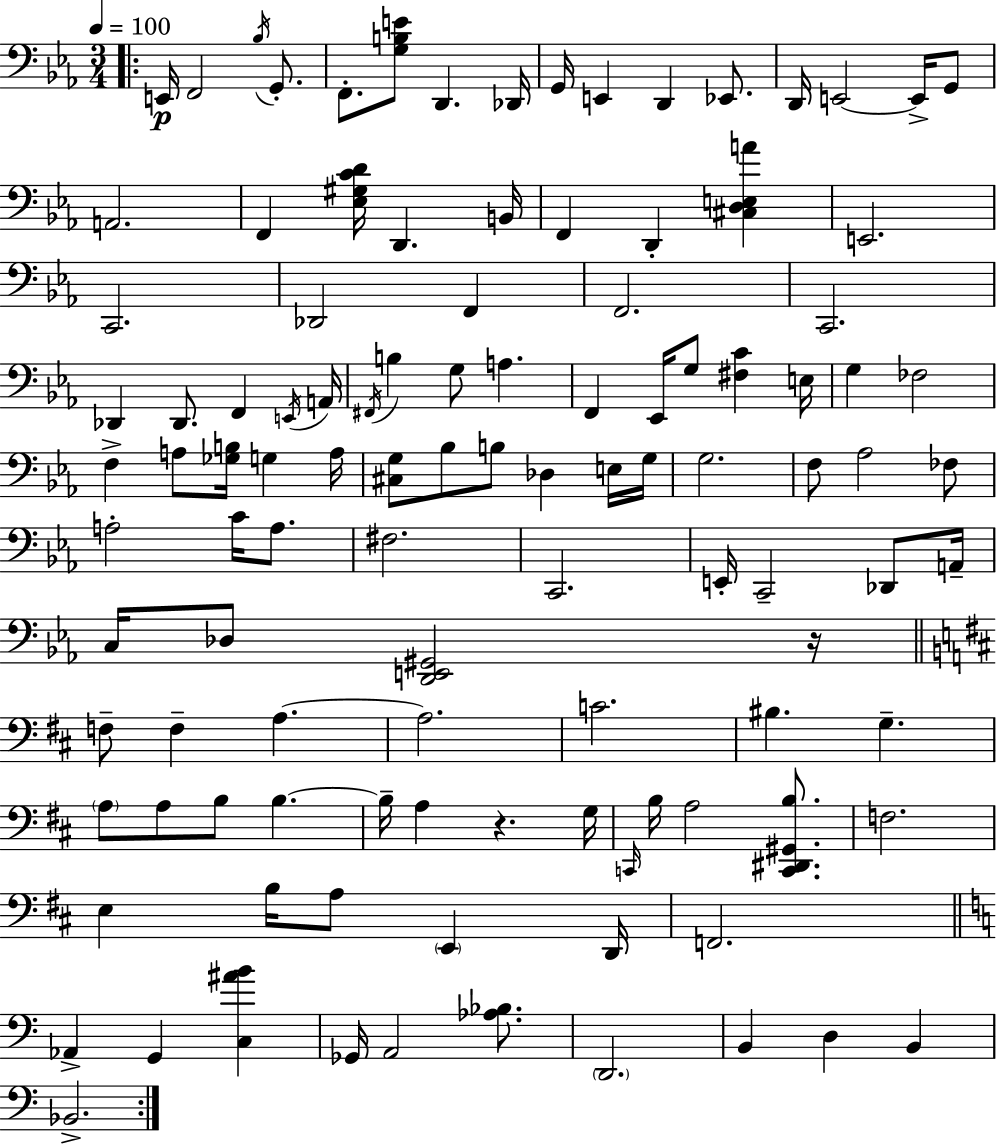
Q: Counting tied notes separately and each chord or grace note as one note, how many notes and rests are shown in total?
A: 111